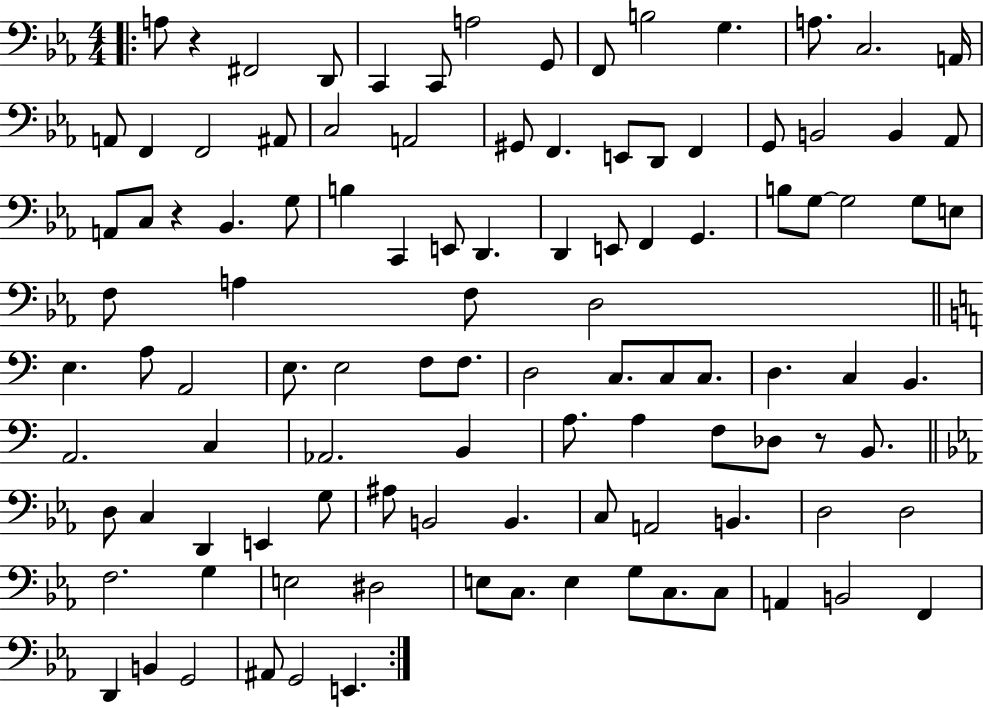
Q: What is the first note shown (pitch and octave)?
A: A3